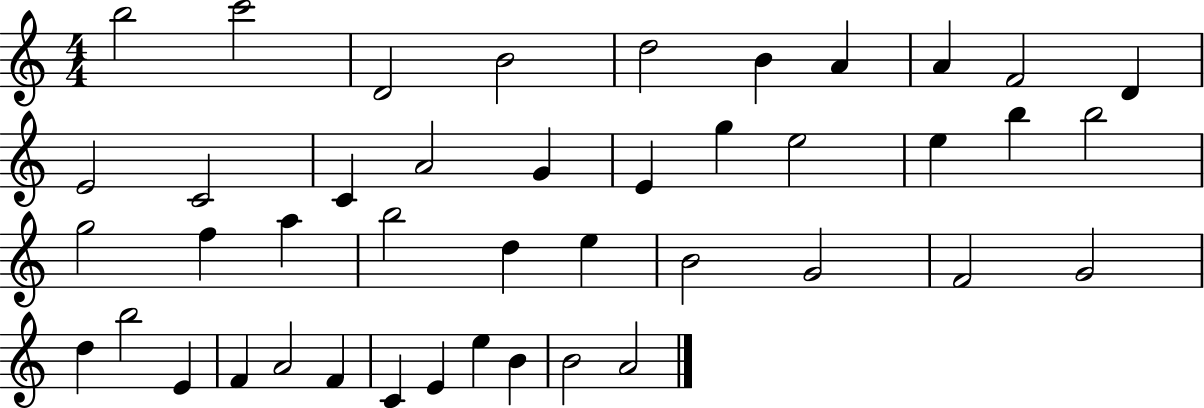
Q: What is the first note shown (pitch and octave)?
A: B5